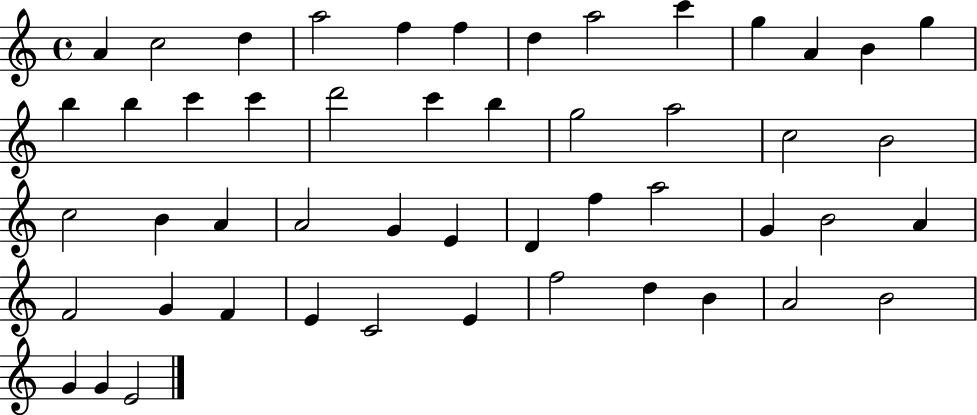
X:1
T:
M:C
L:1/8
K:C
A2 c4 d2 | a4 f2 f2 | d2 a4 c'2 | g2 A2 B2 g2 |
b2 b2 c'2 c'2 | d'4 c'2 b2 | g4 a4 | c4 B4 |
c4 B2 A2 | A4 G2 E2 | D2 f2 a4 | G2 B4 A2 |
F4 G2 F2 | E2 C4 E2 | f4 d2 B2 | A4 B4 |
G2 G2 E4 |]